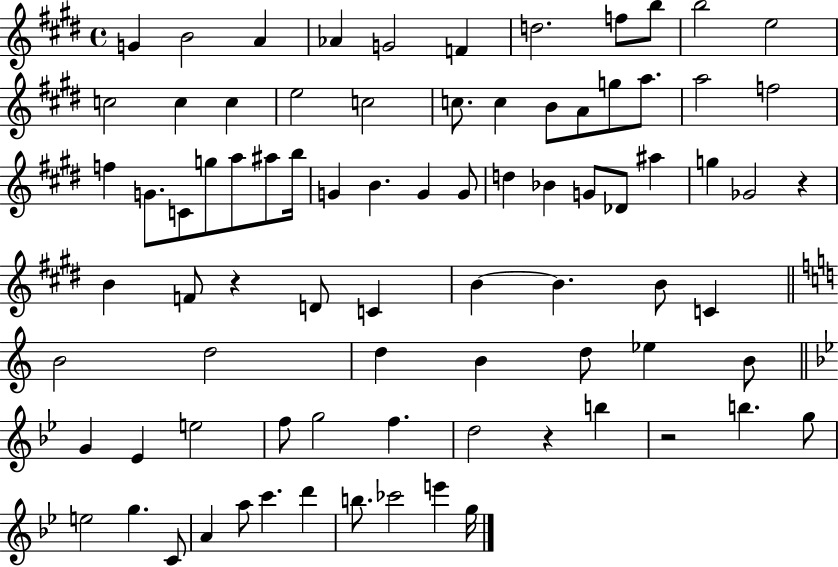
G4/q B4/h A4/q Ab4/q G4/h F4/q D5/h. F5/e B5/e B5/h E5/h C5/h C5/q C5/q E5/h C5/h C5/e. C5/q B4/e A4/e G5/e A5/e. A5/h F5/h F5/q G4/e. C4/e G5/e A5/e A#5/e B5/s G4/q B4/q. G4/q G4/e D5/q Bb4/q G4/e Db4/e A#5/q G5/q Gb4/h R/q B4/q F4/e R/q D4/e C4/q B4/q B4/q. B4/e C4/q B4/h D5/h D5/q B4/q D5/e Eb5/q B4/e G4/q Eb4/q E5/h F5/e G5/h F5/q. D5/h R/q B5/q R/h B5/q. G5/e E5/h G5/q. C4/e A4/q A5/e C6/q. D6/q B5/e. Cb6/h E6/q G5/s